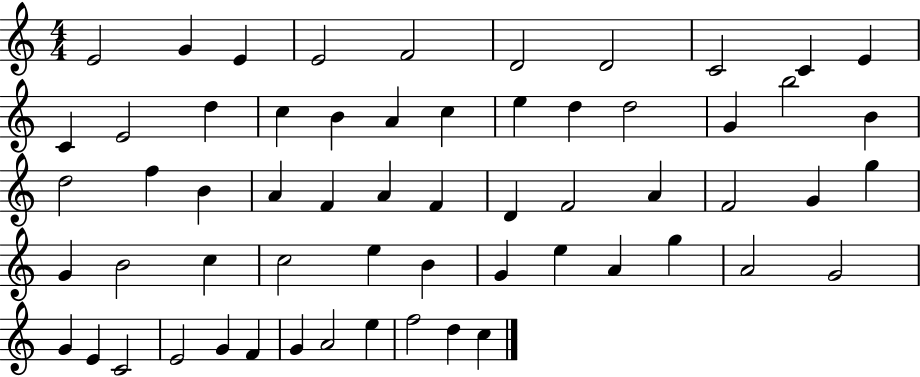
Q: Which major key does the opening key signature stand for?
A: C major